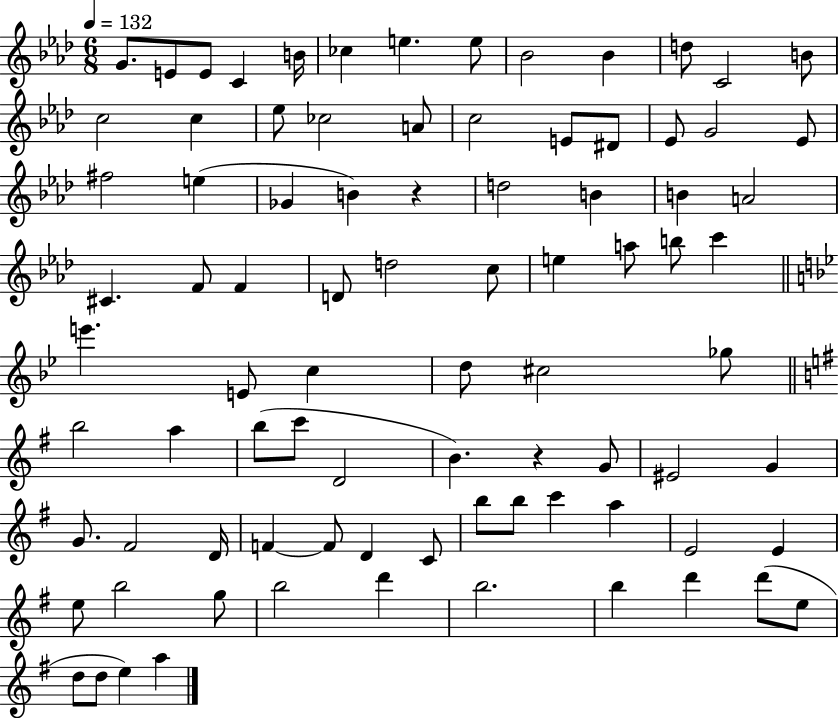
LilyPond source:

{
  \clef treble
  \numericTimeSignature
  \time 6/8
  \key aes \major
  \tempo 4 = 132
  g'8. e'8 e'8 c'4 b'16 | ces''4 e''4. e''8 | bes'2 bes'4 | d''8 c'2 b'8 | \break c''2 c''4 | ees''8 ces''2 a'8 | c''2 e'8 dis'8 | ees'8 g'2 ees'8 | \break fis''2 e''4( | ges'4 b'4) r4 | d''2 b'4 | b'4 a'2 | \break cis'4. f'8 f'4 | d'8 d''2 c''8 | e''4 a''8 b''8 c'''4 | \bar "||" \break \key g \minor e'''4. e'8 c''4 | d''8 cis''2 ges''8 | \bar "||" \break \key e \minor b''2 a''4 | b''8( c'''8 d'2 | b'4.) r4 g'8 | eis'2 g'4 | \break g'8. fis'2 d'16 | f'4~ f'8 d'4 c'8 | b''8 b''8 c'''4 a''4 | e'2 e'4 | \break e''8 b''2 g''8 | b''2 d'''4 | b''2. | b''4 d'''4 d'''8( e''8 | \break d''8 d''8 e''4) a''4 | \bar "|."
}